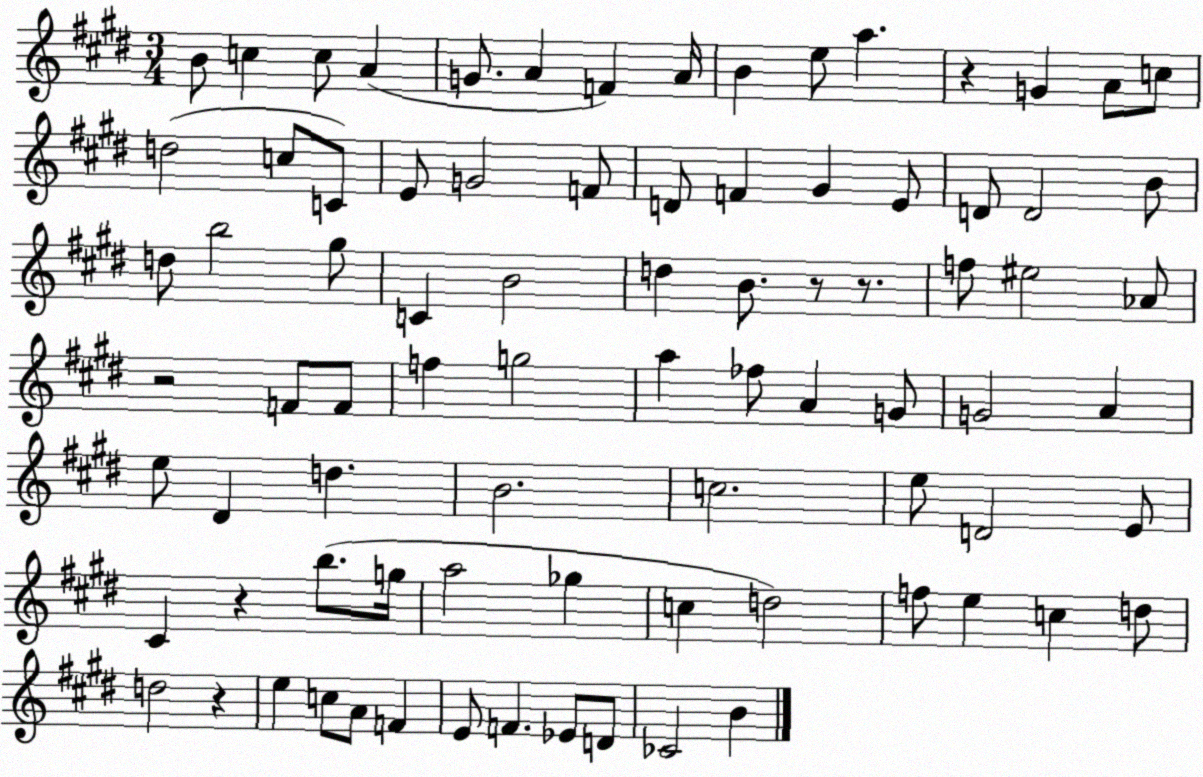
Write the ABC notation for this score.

X:1
T:
M:3/4
L:1/8
K:E
B =c2 =c (A2 | =G3/2 A2 =F2) A/2 | B2 e a3 | z2 =G2 A =c |
(=d4 =c =C) | E =G4 =F | =D =F2 G2 E | =D =D4 B |
=d b4 g | =C2 B4 | =d2 B3/2 z z3/2 | =f ^e4 _A |
z4 =F =F | =f2 =g4 | a2 _f A2 =G | =G4 A2 |
e D2 =d3 | B6 | =c6 | e =D4 E |
C2 z2 (b3/2 =g/2 | a4 _g2 | =c2 =d4) | =f e2 =c2 =d |
=d4 z2 | e2 =c A =F2 | E =F3 _E =D | _C4 B2 |]